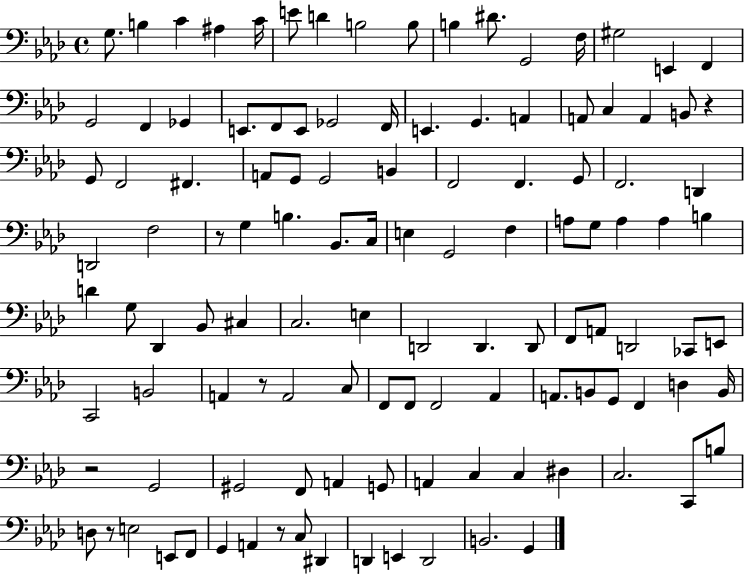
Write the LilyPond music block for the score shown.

{
  \clef bass
  \time 4/4
  \defaultTimeSignature
  \key aes \major
  g8. b4 c'4 ais4 c'16 | e'8 d'4 b2 b8 | b4 dis'8. g,2 f16 | gis2 e,4 f,4 | \break g,2 f,4 ges,4 | e,8. f,8 e,8 ges,2 f,16 | e,4. g,4. a,4 | a,8 c4 a,4 b,8 r4 | \break g,8 f,2 fis,4. | a,8 g,8 g,2 b,4 | f,2 f,4. g,8 | f,2. d,4 | \break d,2 f2 | r8 g4 b4. bes,8. c16 | e4 g,2 f4 | a8 g8 a4 a4 b4 | \break d'4 g8 des,4 bes,8 cis4 | c2. e4 | d,2 d,4. d,8 | f,8 a,8 d,2 ces,8 e,8 | \break c,2 b,2 | a,4 r8 a,2 c8 | f,8 f,8 f,2 aes,4 | a,8. b,8 g,8 f,4 d4 b,16 | \break r2 g,2 | gis,2 f,8 a,4 g,8 | a,4 c4 c4 dis4 | c2. c,8 b8 | \break d8 r8 e2 e,8 f,8 | g,4 a,4 r8 c8 dis,4 | d,4 e,4 d,2 | b,2. g,4 | \break \bar "|."
}